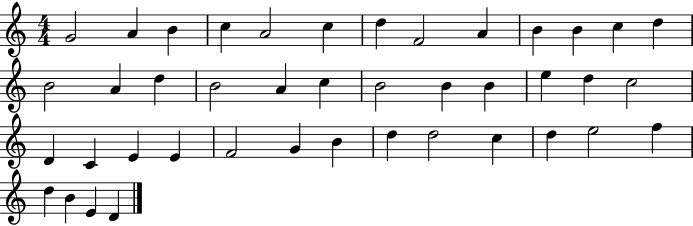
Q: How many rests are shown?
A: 0